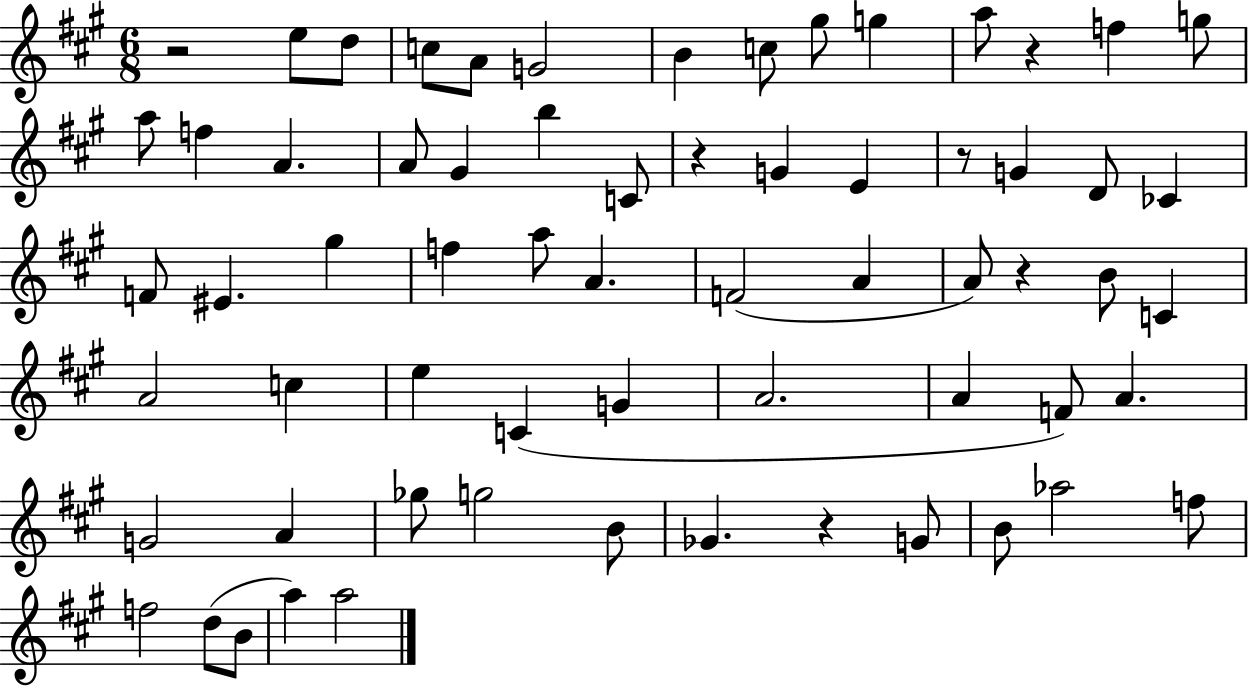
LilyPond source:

{
  \clef treble
  \numericTimeSignature
  \time 6/8
  \key a \major
  r2 e''8 d''8 | c''8 a'8 g'2 | b'4 c''8 gis''8 g''4 | a''8 r4 f''4 g''8 | \break a''8 f''4 a'4. | a'8 gis'4 b''4 c'8 | r4 g'4 e'4 | r8 g'4 d'8 ces'4 | \break f'8 eis'4. gis''4 | f''4 a''8 a'4. | f'2( a'4 | a'8) r4 b'8 c'4 | \break a'2 c''4 | e''4 c'4( g'4 | a'2. | a'4 f'8) a'4. | \break g'2 a'4 | ges''8 g''2 b'8 | ges'4. r4 g'8 | b'8 aes''2 f''8 | \break f''2 d''8( b'8 | a''4) a''2 | \bar "|."
}